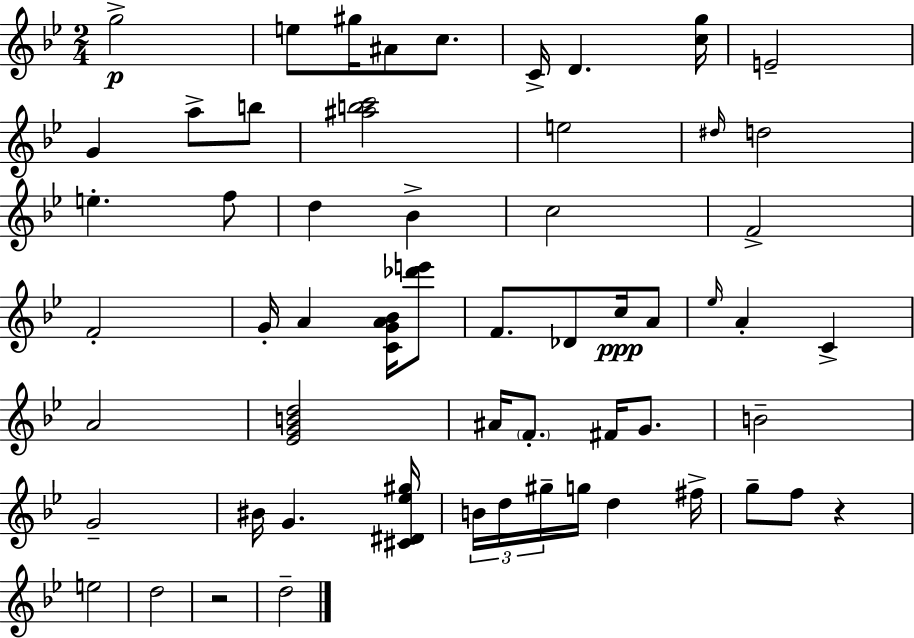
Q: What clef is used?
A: treble